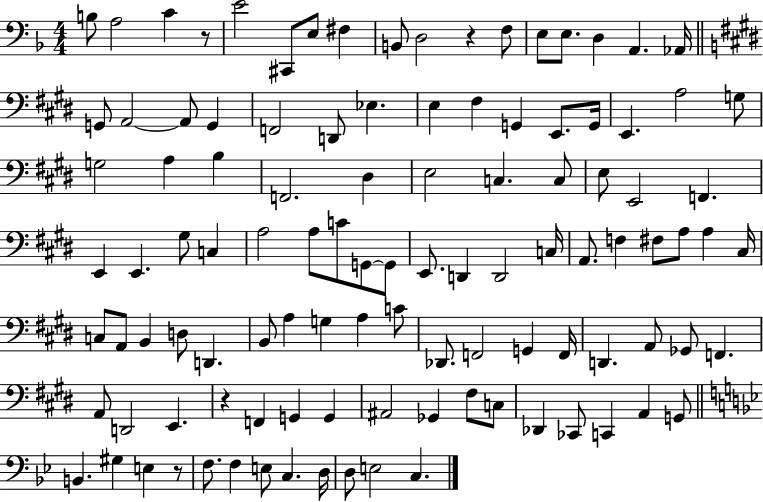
{
  \clef bass
  \numericTimeSignature
  \time 4/4
  \key f \major
  b8 a2 c'4 r8 | e'2 cis,8 e8 fis4 | b,8 d2 r4 f8 | e8 e8. d4 a,4. aes,16 | \break \bar "||" \break \key e \major g,8 a,2~ a,8 g,4 | f,2 d,8 ees4. | e4 fis4 g,4 e,8. g,16 | e,4. a2 g8 | \break g2 a4 b4 | f,2. dis4 | e2 c4. c8 | e8 e,2 f,4. | \break e,4 e,4. gis8 c4 | a2 a8 c'8 g,8~ g,8 | e,8. d,4 d,2 c16 | a,8. f4 fis8 a8 a4 cis16 | \break c8 a,8 b,4 d8 d,4. | b,8 a4 g4 a4 c'8 | des,8. f,2 g,4 f,16 | d,4. a,8 ges,8 f,4. | \break a,8 d,2 e,4. | r4 f,4 g,4 g,4 | ais,2 ges,4 fis8 c8 | des,4 ces,8 c,4 a,4 g,8 | \break \bar "||" \break \key bes \major b,4. gis4 e4 r8 | f8. f4 e8 c4. d16 | d8 e2 c4. | \bar "|."
}